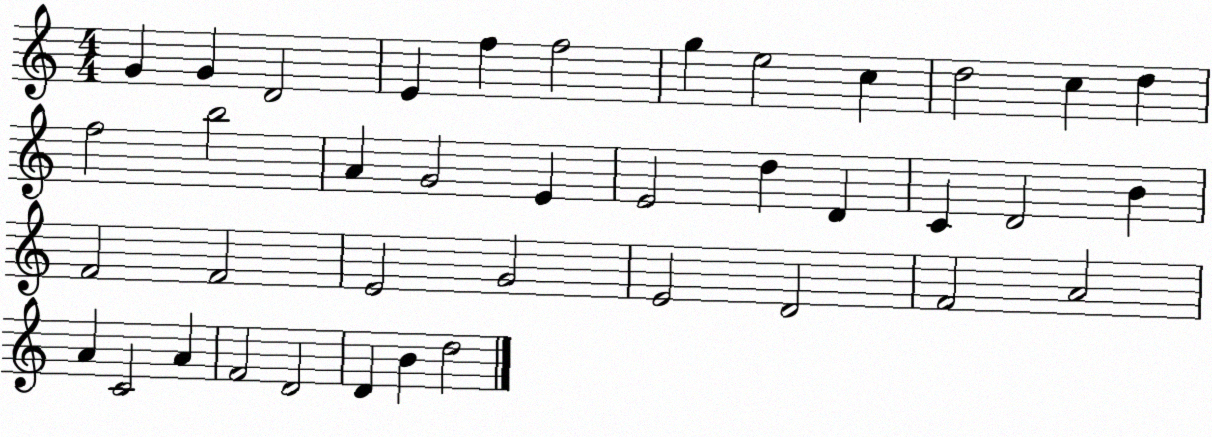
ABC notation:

X:1
T:
M:4/4
L:1/8
K:C
G2 G2 D4 | E2 f2 f4 | g2 e4 c2 | d4 c2 d2 |
f4 b4 | A2 G4 E2 | E4 d2 D2 | C2 D4 B2 |
F4 F4 | E4 G4 | E4 D4 | F4 A4 |
A2 C4 A2 | F4 D4 | D2 B2 d4 |]